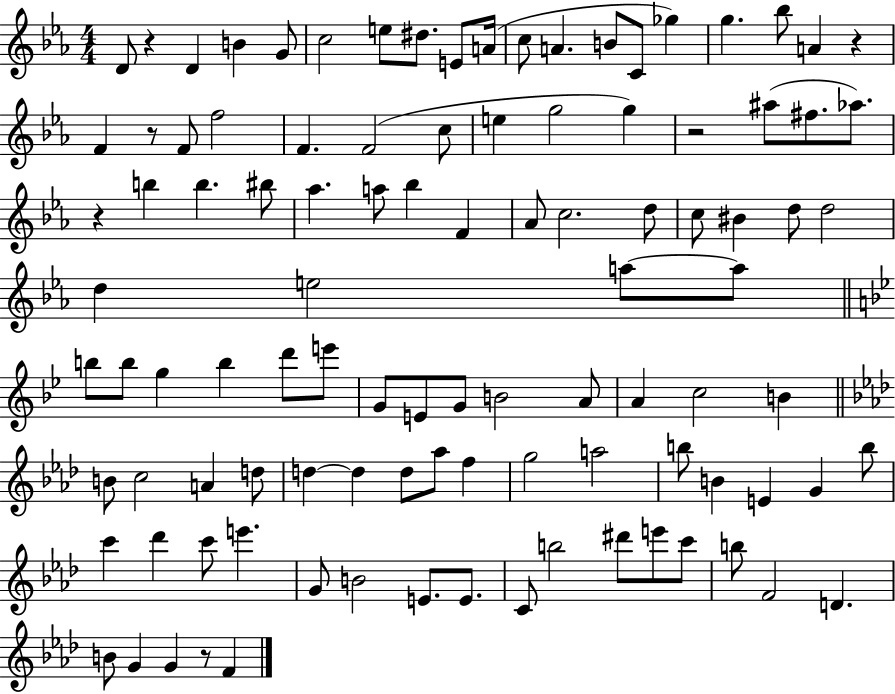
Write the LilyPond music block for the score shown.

{
  \clef treble
  \numericTimeSignature
  \time 4/4
  \key ees \major
  d'8 r4 d'4 b'4 g'8 | c''2 e''8 dis''8. e'8 a'16( | c''8 a'4. b'8 c'8 ges''4) | g''4. bes''8 a'4 r4 | \break f'4 r8 f'8 f''2 | f'4. f'2( c''8 | e''4 g''2 g''4) | r2 ais''8( fis''8. aes''8.) | \break r4 b''4 b''4. bis''8 | aes''4. a''8 bes''4 f'4 | aes'8 c''2. d''8 | c''8 bis'4 d''8 d''2 | \break d''4 e''2 a''8~ a''8 | \bar "||" \break \key g \minor b''8 b''8 g''4 b''4 d'''8 e'''8 | g'8 e'8 g'8 b'2 a'8 | a'4 c''2 b'4 | \bar "||" \break \key aes \major b'8 c''2 a'4 d''8 | d''4~ d''4 d''8 aes''8 f''4 | g''2 a''2 | b''8 b'4 e'4 g'4 b''8 | \break c'''4 des'''4 c'''8 e'''4. | g'8 b'2 e'8. e'8. | c'8 b''2 dis'''8 e'''8 c'''8 | b''8 f'2 d'4. | \break b'8 g'4 g'4 r8 f'4 | \bar "|."
}